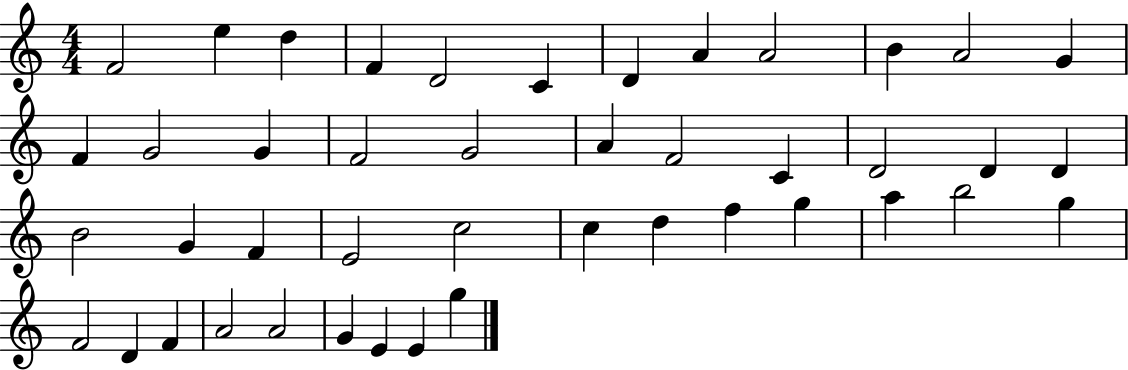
X:1
T:
M:4/4
L:1/8
K:C
F4 e2 d2 | F2 D4 C2 | D2 A2 A4 | B2 A4 G2 |
F2 G4 G2 | F4 G4 | A2 F4 C2 | D4 D2 D2 |
B4 G2 F2 | E4 c4 | c2 d2 f2 g2 | a2 b4 g2 |
F4 D2 F2 | A4 A4 | G2 E2 E2 g2 |]